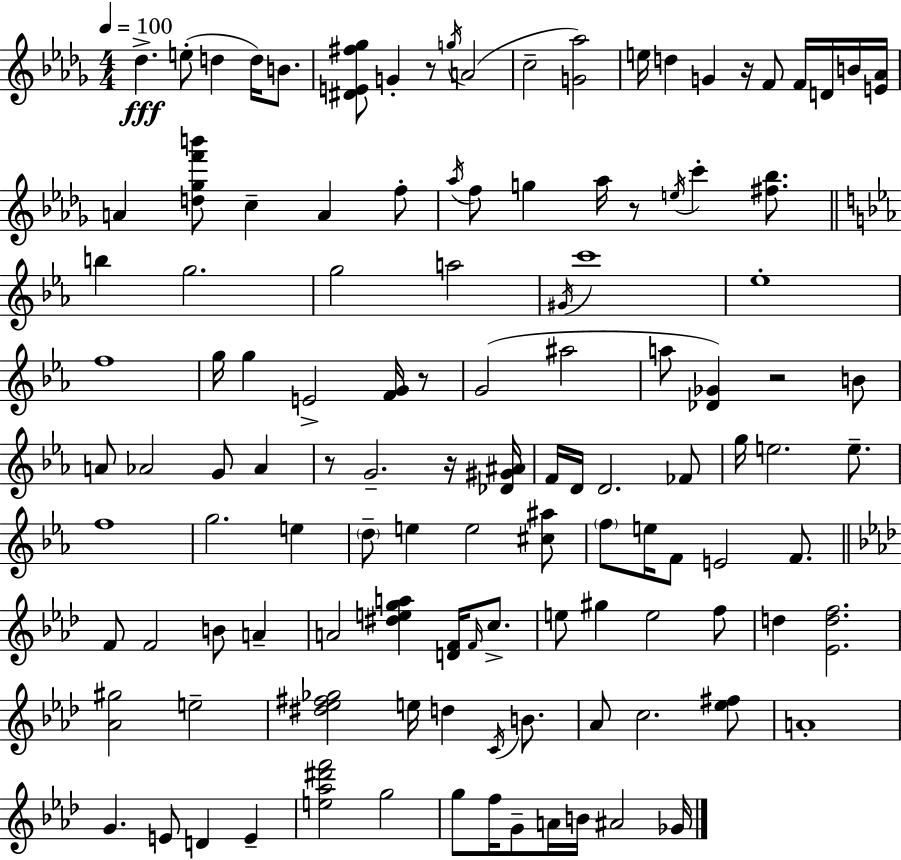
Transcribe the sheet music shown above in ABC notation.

X:1
T:
M:4/4
L:1/8
Q:1/4=100
K:Bbm
!fff!!accent!d3 (.=e =d2 =d/2) =B3/2 | [^D=E^fg] .=G2 z {/=g/2} (=A4 | !tenuto!c4 [=Ga]4) | =e/2 =d2 =G2 z/2 F F/2 =D/2 =B/2 [=EA]/2 |
=A2 [=dgf'=b'] !tenuto!c2 =A2 .f | {/a/2} f =g2 a/2 z {/=e/2} .c'2 [^fb]3/2 ||
K:Eb
=b2 g6 | g4 =a4 | {/^G/2} c'8 | .e8 |
f8 | g/2 g2 !accent!=E4 [FG]/2 z | (G4 ^a4 | =a [_D_G]2) z4 =B |
=A _A4 G _A2 | z !tenuto!G6 z/2 [_D^G^A]/2 | F/2 D/2 D6 _F | g/2 =e6 !tenuto!=e3/2 |
f8 | g6 =e2 | !tenuto!d =e2 =e4 [^c^a] | f =e/2 F =E4 F3/2 ||
K:Ab
F F4 =B !tenuto!=A2 | =A4 [^d=eg=a]2 [=DF]/2 {F/2} !accent!c3/2 | =e ^g2 =e4 f | =d2 [E=df]6 |
[A^g]4 !tenuto!=e4 | [^de^f_g]4 =e/2 =d2 {/C/2} =B3/2 | A c6 [e^f] | .=A8 |
G3 =E =D2 !tenuto!=E2 | [=ea^d'f']4 g4 | g f/2 !tenuto!G =A/2 =B/2 ^A4 _G/2 |]